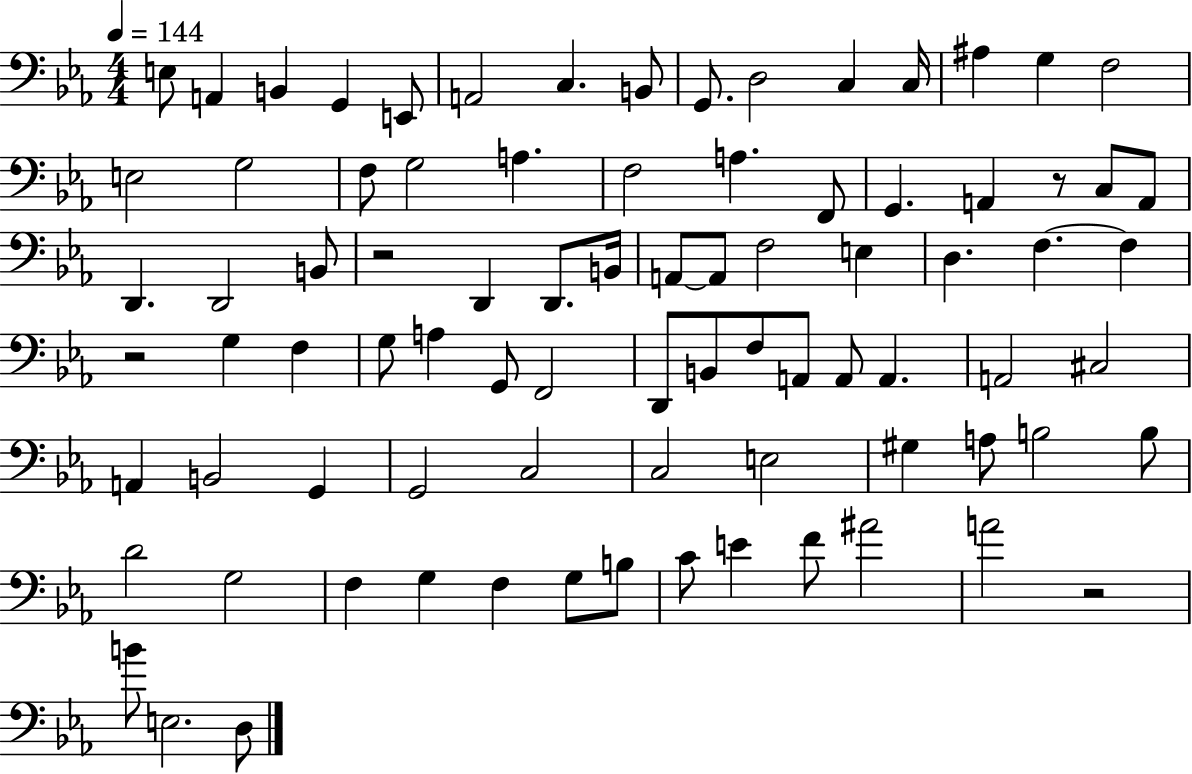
X:1
T:
M:4/4
L:1/8
Q:1/4=144
K:Eb clef=bass
=E, =A,,2 =B,,2 G,,2 =E,, | =A,,4 C,3 =B,, | G,,3/2 D,4 C,2 C,/2 | ^A,2 G,2 F,4 |
=E,4 G,4 | F, G,4 =A,3 | F,4 =A,3 F,, | G,,3 =A,,2 z C, =A,, |
D,,3 D,,4 =B,, | z4 D,,2 D,,3/2 =B,,/2 | =A,,- =A,, F,4 =E,2 | D,3 F,3- F,2 |
z4 G,2 F,2 | G, =A,2 G,, F,,4 | D,, =B,, F, =A,, =A,, =A,,3 | =A,,4 ^C,4 |
=A,,2 =B,,4 G,,2 | G,,4 C,4 | C,4 =E,4 | ^G,2 =A, =B,4 =B, |
D4 G,4 | F,2 G,2 F,2 G, =B, | C =E2 F ^A4 | =A4 z4 |
=B =E,6 D, |]